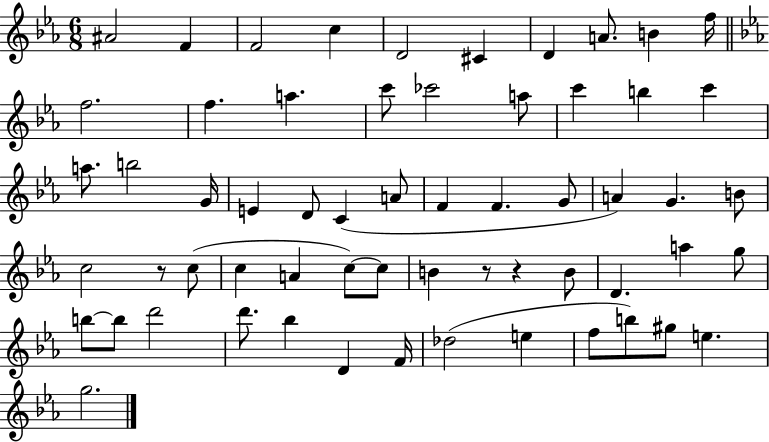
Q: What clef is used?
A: treble